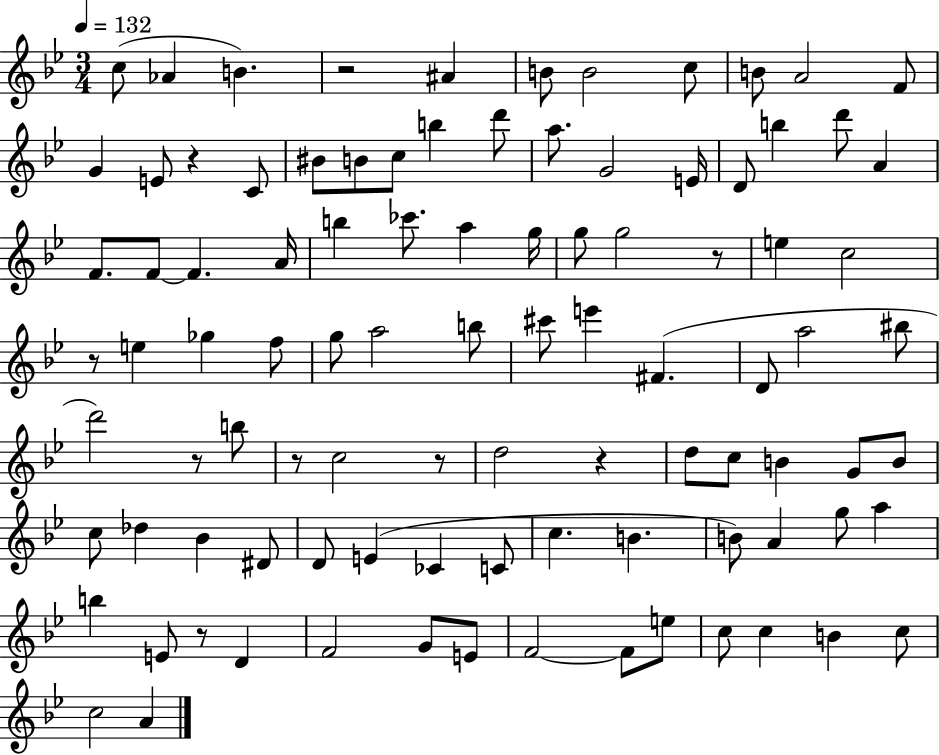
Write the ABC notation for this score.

X:1
T:
M:3/4
L:1/8
Q:1/4=132
K:Bb
(c _A2 =B3) | z4 ^A2 | =B =B4 c | =B A4 F |
G2 =E z2 C | ^B =B c =b2 d' | a3/2 G4 =E/2 | D =b2 d' A2 |
F3/2 F- F3 A/2 | =b2 _c'3/2 a2 g/2 | g g4 z | =e2 c4 |
z =e2 _g2 f | g a4 =b | ^c' =e'2 (^F3 | D a4 ^b |
d'4) z =b | z c4 z | d4 z2 | d c =B2 G =B |
c _d2 B2 ^D | D (=E2 _C2 =C | c3 =B3 | =B) A2 g a2 |
=b2 =E z D2 | F4 G =E | F4- F =e | c c2 =B2 c |
c4 A2 |]